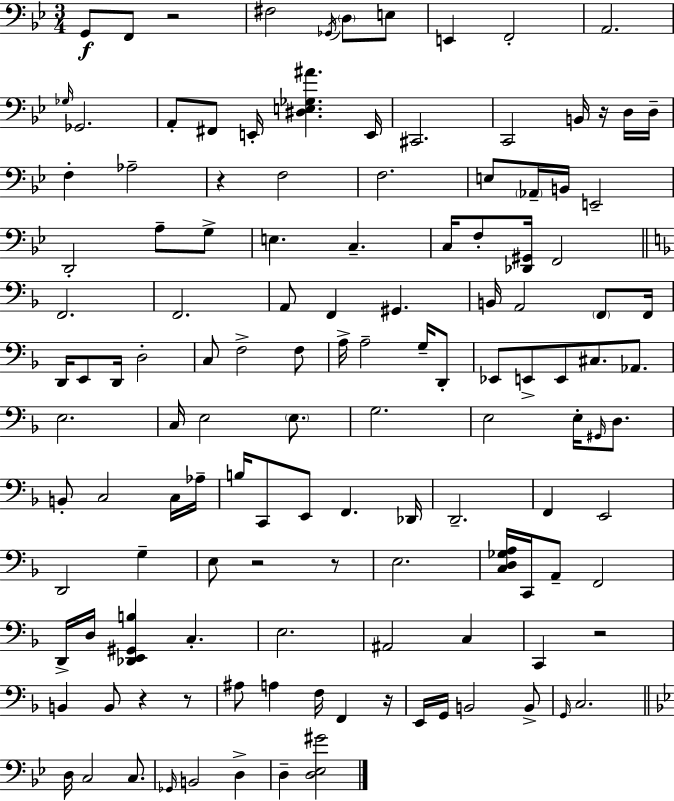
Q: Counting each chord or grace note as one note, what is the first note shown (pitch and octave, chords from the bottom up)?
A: G2